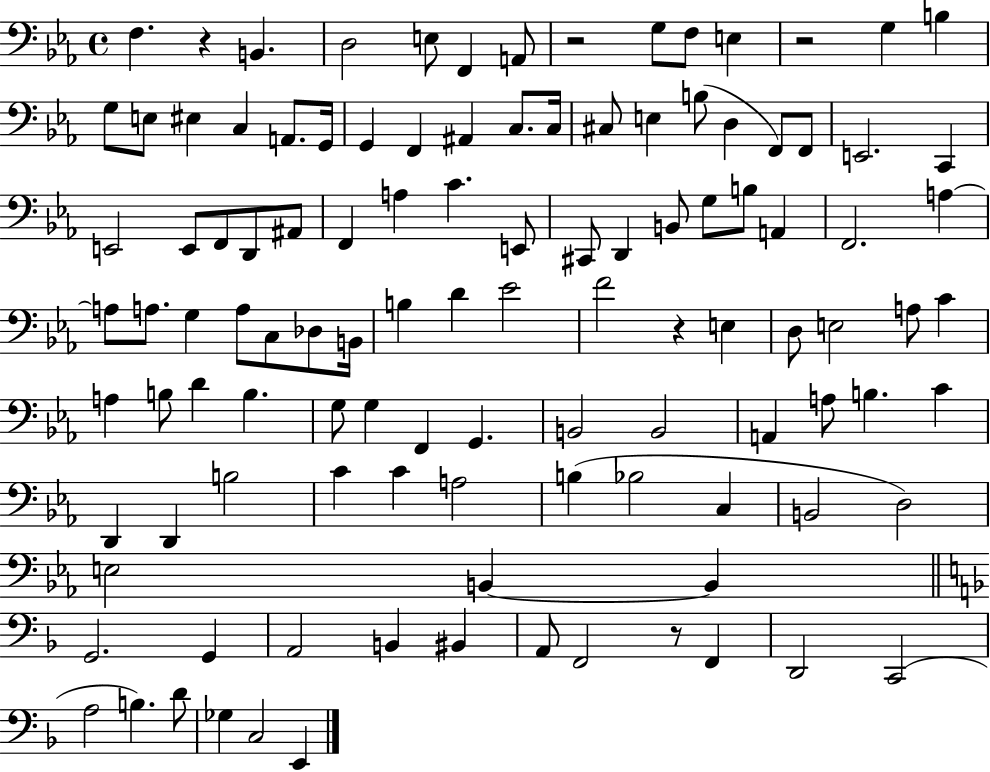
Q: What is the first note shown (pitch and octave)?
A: F3